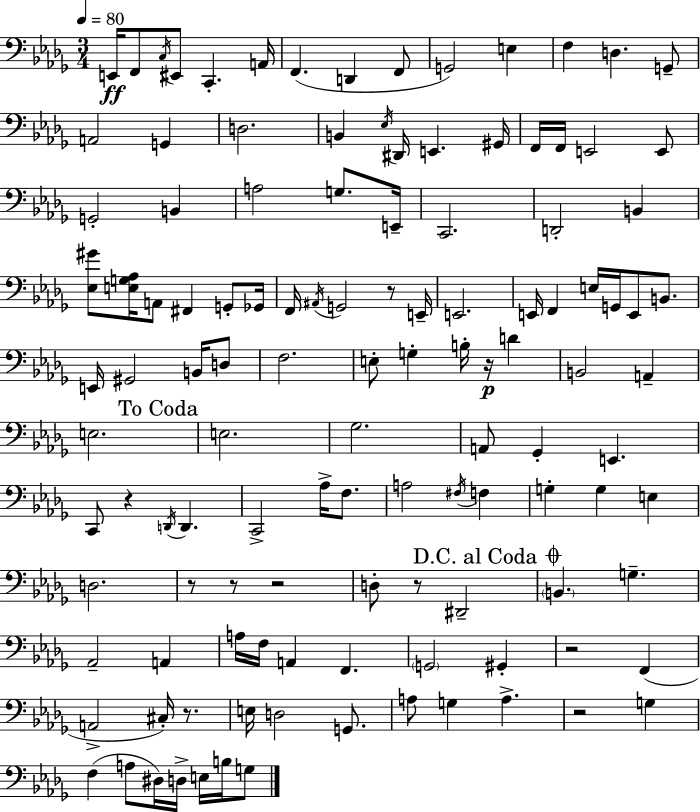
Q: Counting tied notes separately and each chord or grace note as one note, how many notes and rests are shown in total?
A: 120